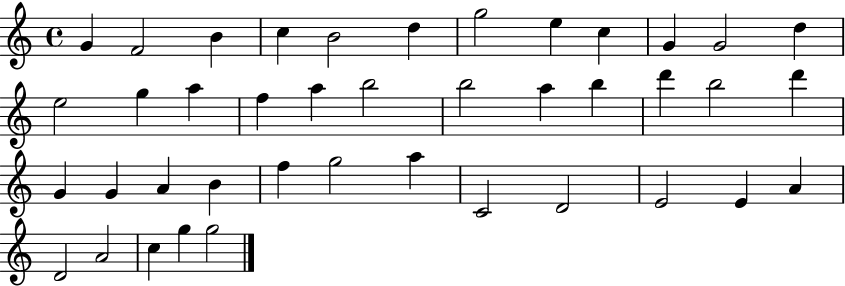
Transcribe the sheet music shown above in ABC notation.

X:1
T:
M:C
L:1/8
K:C
G2 F4 B2 | c2 B4 d2 | g4 e2 c2 | G2 G4 d2 |
e4 g2 a2 | f2 a2 b4 | b4 a2 b2 | d'2 b4 d'2 |
G2 G2 A2 B2 | f2 g4 a2 | C4 D4 | E4 E2 A2 |
D4 A4 | c2 g2 g4 |]